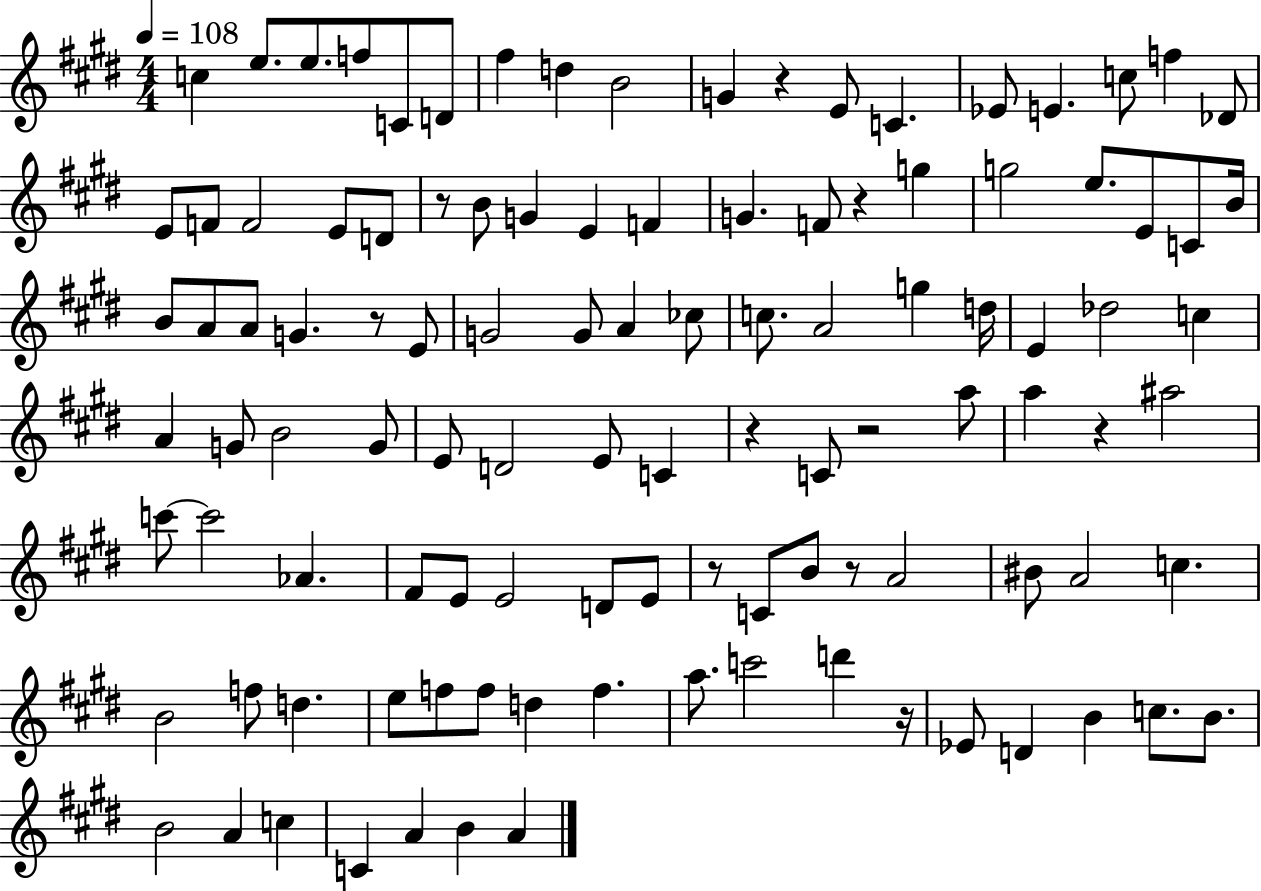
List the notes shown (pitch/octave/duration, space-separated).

C5/q E5/e. E5/e. F5/e C4/e D4/e F#5/q D5/q B4/h G4/q R/q E4/e C4/q. Eb4/e E4/q. C5/e F5/q Db4/e E4/e F4/e F4/h E4/e D4/e R/e B4/e G4/q E4/q F4/q G4/q. F4/e R/q G5/q G5/h E5/e. E4/e C4/e B4/s B4/e A4/e A4/e G4/q. R/e E4/e G4/h G4/e A4/q Cb5/e C5/e. A4/h G5/q D5/s E4/q Db5/h C5/q A4/q G4/e B4/h G4/e E4/e D4/h E4/e C4/q R/q C4/e R/h A5/e A5/q R/q A#5/h C6/e C6/h Ab4/q. F#4/e E4/e E4/h D4/e E4/e R/e C4/e B4/e R/e A4/h B#4/e A4/h C5/q. B4/h F5/e D5/q. E5/e F5/e F5/e D5/q F5/q. A5/e. C6/h D6/q R/s Eb4/e D4/q B4/q C5/e. B4/e. B4/h A4/q C5/q C4/q A4/q B4/q A4/q